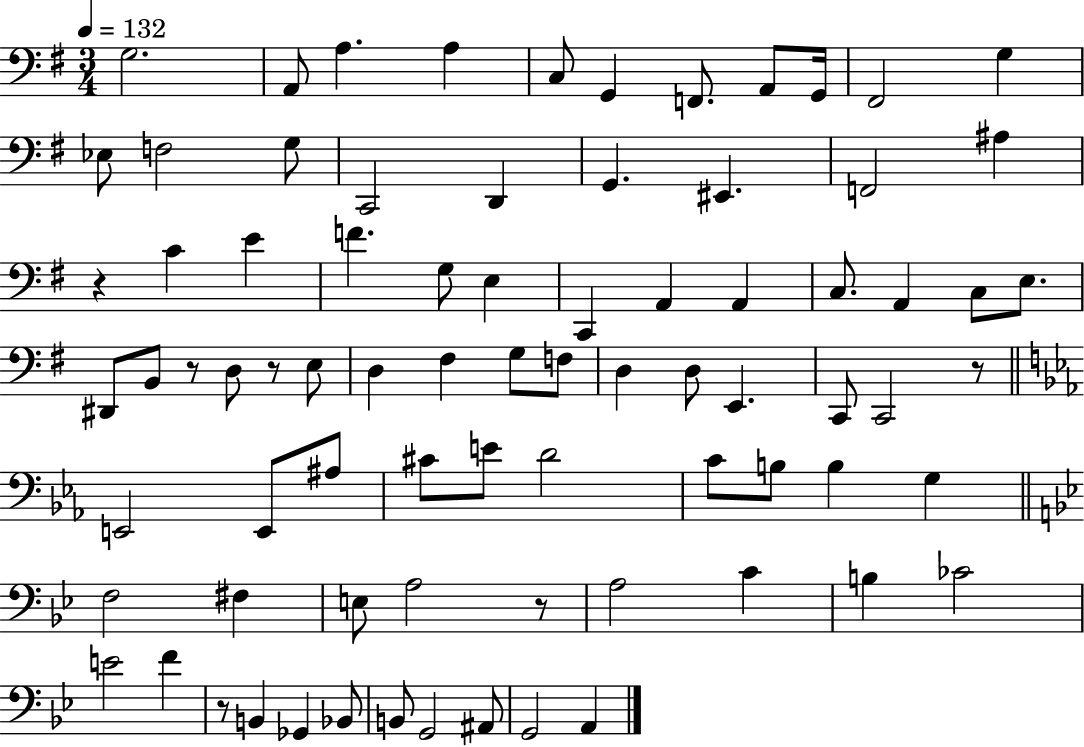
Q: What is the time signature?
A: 3/4